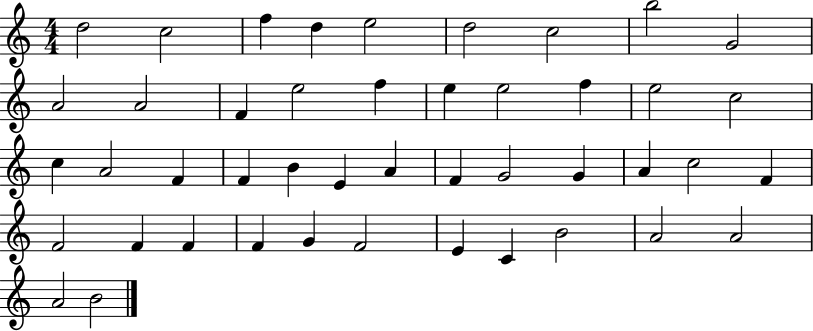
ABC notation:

X:1
T:
M:4/4
L:1/8
K:C
d4 c4 | f2 d2 e4 | d4 c4 | b4 G4 |
A4 A4 | F2 e4 f2 | e2 e4 f2 | e4 c4 |
c2 A4 F2 | F2 B2 E2 A2 | F2 G4 G2 | A2 c4 F2 |
F4 F2 F2 | F2 G2 F4 | E2 C2 B4 | A4 A4 |
A4 B4 |]